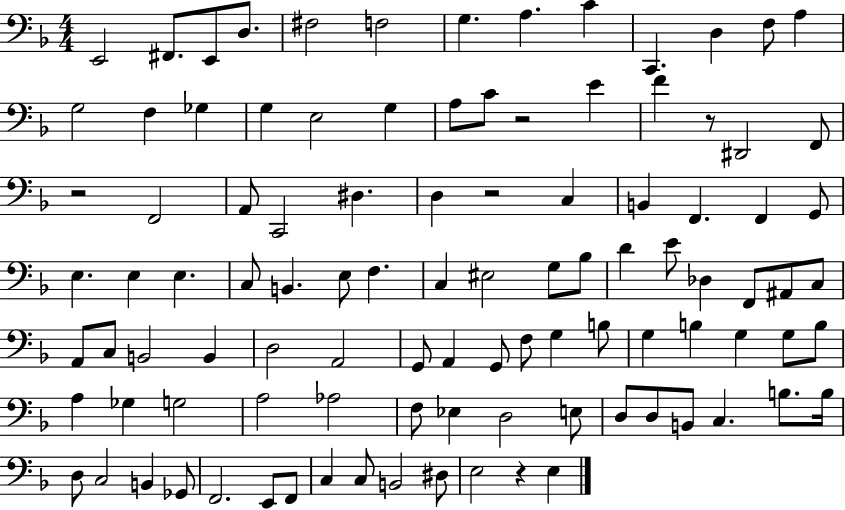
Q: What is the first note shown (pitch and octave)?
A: E2